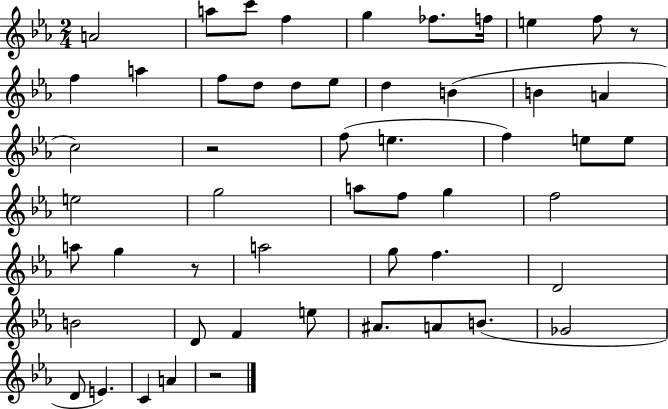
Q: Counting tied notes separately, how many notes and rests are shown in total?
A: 53